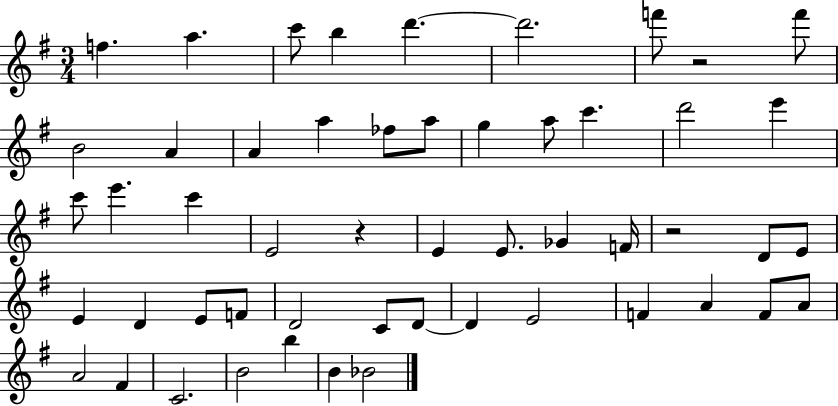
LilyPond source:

{
  \clef treble
  \numericTimeSignature
  \time 3/4
  \key g \major
  f''4. a''4. | c'''8 b''4 d'''4.~ | d'''2. | f'''8 r2 f'''8 | \break b'2 a'4 | a'4 a''4 fes''8 a''8 | g''4 a''8 c'''4. | d'''2 e'''4 | \break c'''8 e'''4. c'''4 | e'2 r4 | e'4 e'8. ges'4 f'16 | r2 d'8 e'8 | \break e'4 d'4 e'8 f'8 | d'2 c'8 d'8~ | d'4 e'2 | f'4 a'4 f'8 a'8 | \break a'2 fis'4 | c'2. | b'2 b''4 | b'4 bes'2 | \break \bar "|."
}